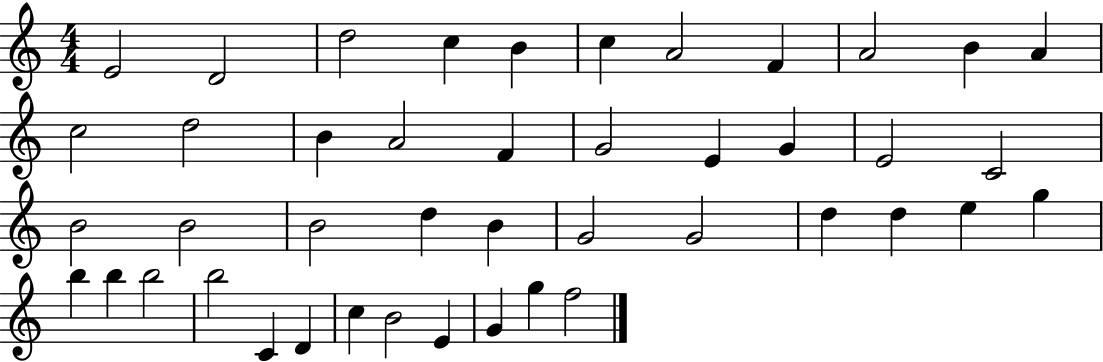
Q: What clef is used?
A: treble